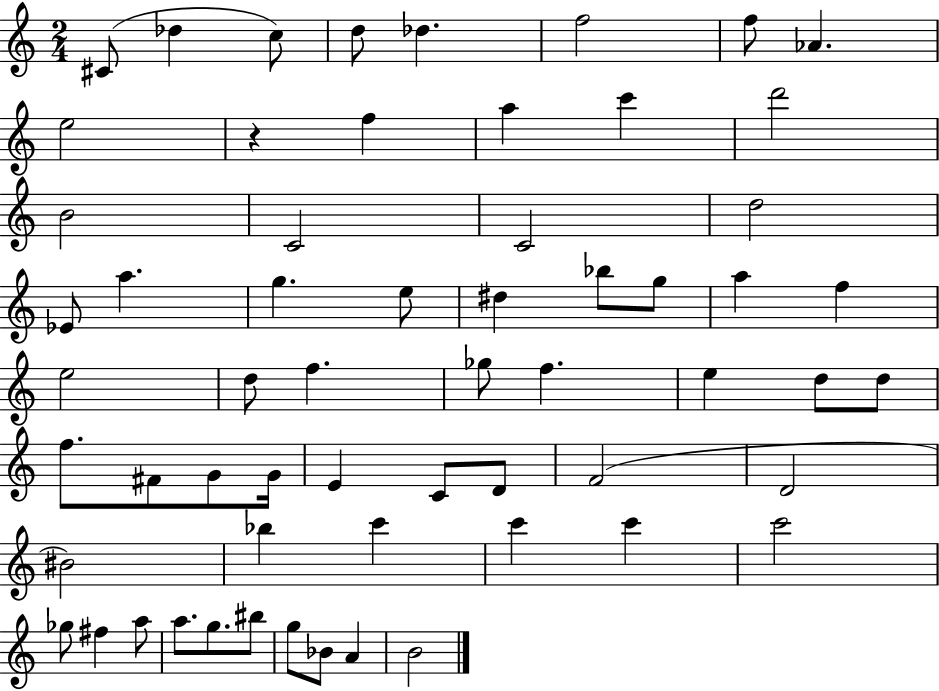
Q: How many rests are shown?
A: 1